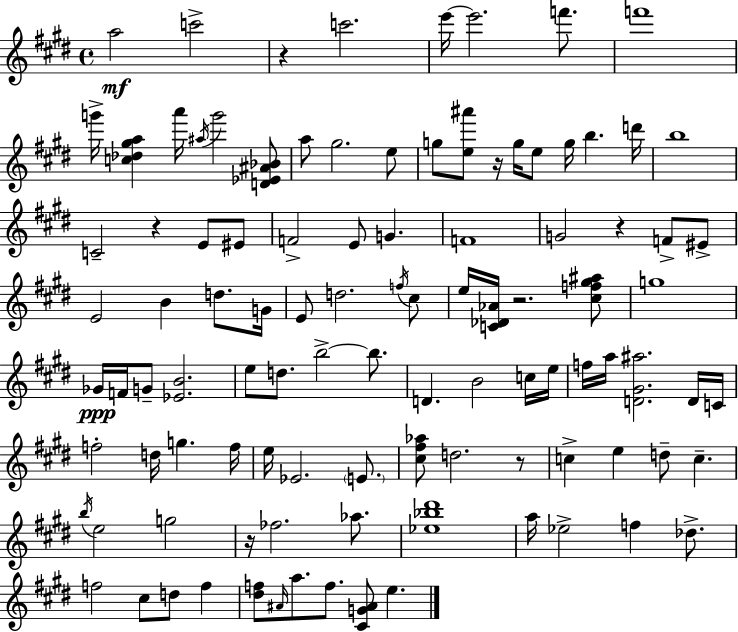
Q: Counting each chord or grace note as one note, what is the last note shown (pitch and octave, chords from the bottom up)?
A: E5